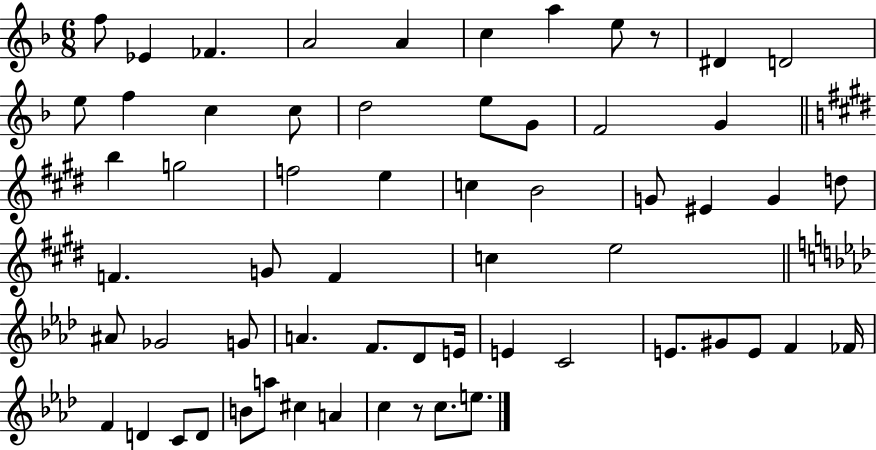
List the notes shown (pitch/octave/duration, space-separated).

F5/e Eb4/q Fb4/q. A4/h A4/q C5/q A5/q E5/e R/e D#4/q D4/h E5/e F5/q C5/q C5/e D5/h E5/e G4/e F4/h G4/q B5/q G5/h F5/h E5/q C5/q B4/h G4/e E#4/q G4/q D5/e F4/q. G4/e F4/q C5/q E5/h A#4/e Gb4/h G4/e A4/q. F4/e. Db4/e E4/s E4/q C4/h E4/e. G#4/e E4/e F4/q Fb4/s F4/q D4/q C4/e D4/e B4/e A5/e C#5/q A4/q C5/q R/e C5/e. E5/e.